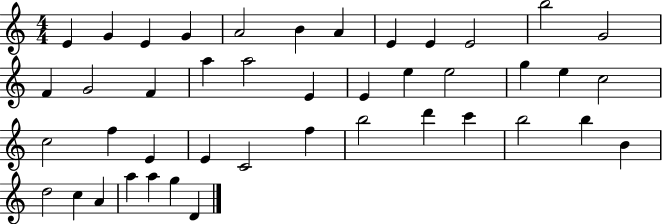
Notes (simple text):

E4/q G4/q E4/q G4/q A4/h B4/q A4/q E4/q E4/q E4/h B5/h G4/h F4/q G4/h F4/q A5/q A5/h E4/q E4/q E5/q E5/h G5/q E5/q C5/h C5/h F5/q E4/q E4/q C4/h F5/q B5/h D6/q C6/q B5/h B5/q B4/q D5/h C5/q A4/q A5/q A5/q G5/q D4/q